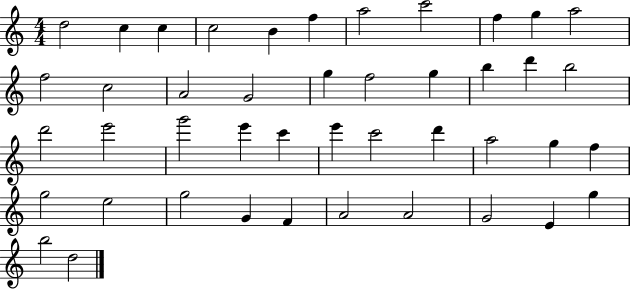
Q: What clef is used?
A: treble